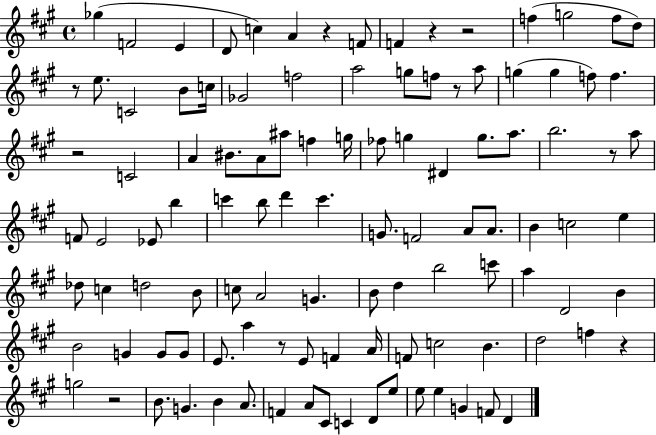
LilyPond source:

{
  \clef treble
  \time 4/4
  \defaultTimeSignature
  \key a \major
  ges''4( f'2 e'4 | d'8 c''4) a'4 r4 f'8 | f'4 r4 r2 | f''4( g''2 f''8 d''8) | \break r8 e''8. c'2 b'8 c''16 | ges'2 f''2 | a''2 g''8 f''8 r8 a''8 | g''4( g''4 f''8) f''4. | \break r2 c'2 | a'4 bis'8. a'8 ais''8 f''4 g''16 | fes''8 g''4 dis'4 g''8. a''8. | b''2. r8 a''8 | \break f'8 e'2 ees'8 b''4 | c'''4 b''8 d'''4 c'''4. | g'8. f'2 a'8 a'8. | b'4 c''2 e''4 | \break des''8 c''4 d''2 b'8 | c''8 a'2 g'4. | b'8 d''4 b''2 c'''8 | a''4 d'2 b'4 | \break b'2 g'4 g'8 g'8 | e'8. a''4 r8 e'8 f'4 a'16 | f'8 c''2 b'4. | d''2 f''4 r4 | \break g''2 r2 | b'8. g'4. b'4 a'8. | f'4 a'8 cis'8 c'4 d'8 e''8 | e''8 e''4 g'4 f'8 d'4 | \break \bar "|."
}